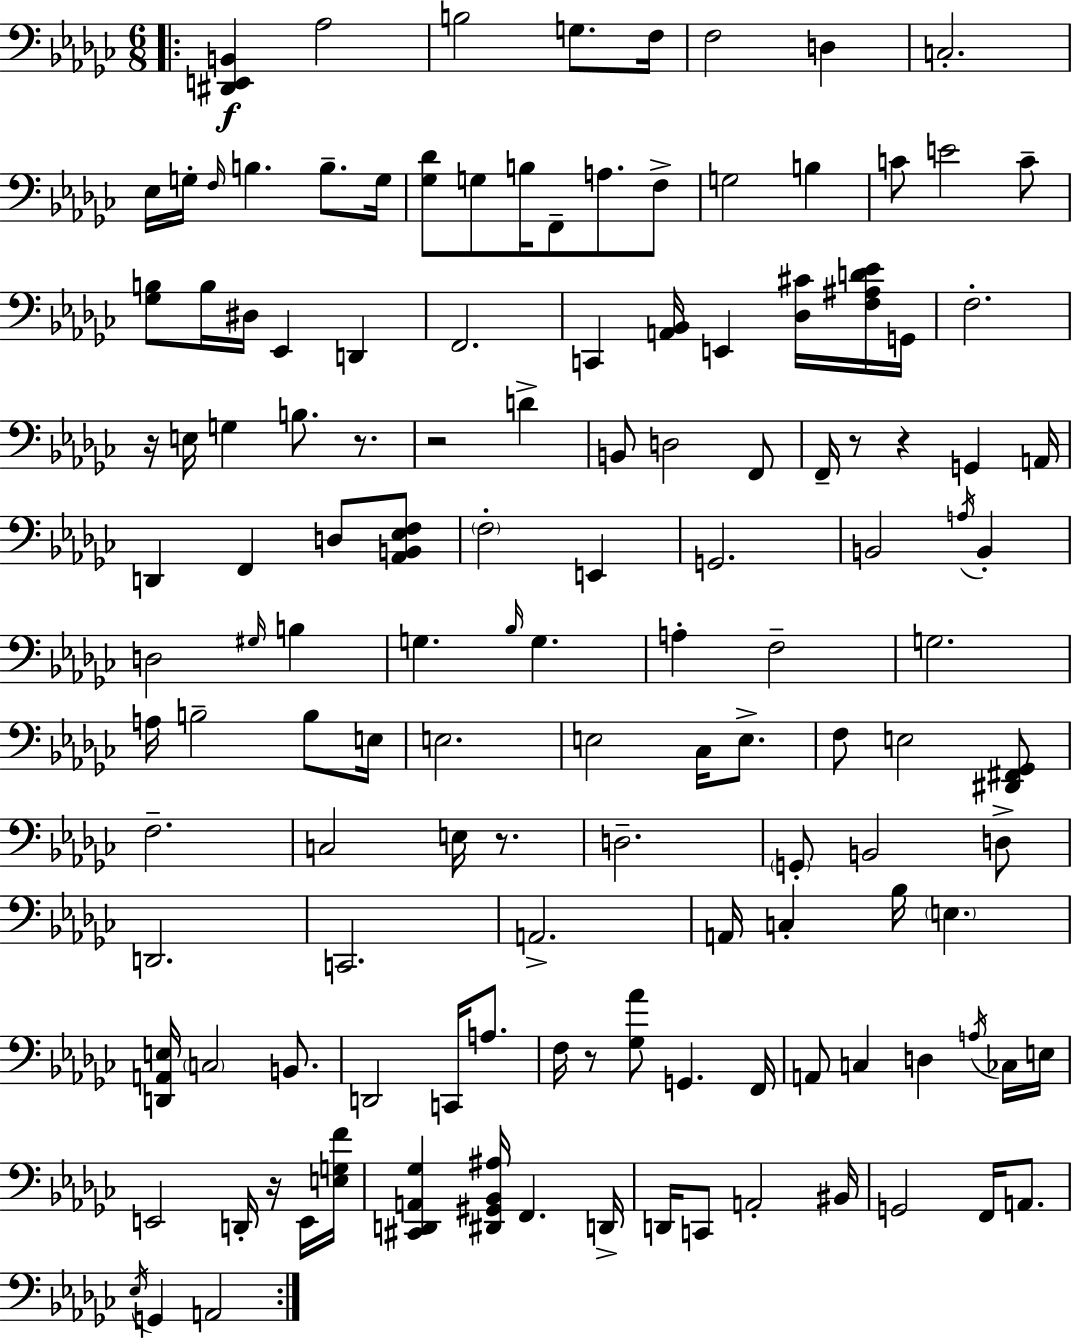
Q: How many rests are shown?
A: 8